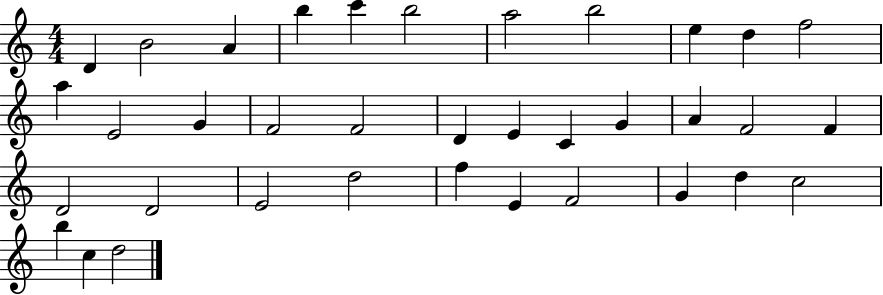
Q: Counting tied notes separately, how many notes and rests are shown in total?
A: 36